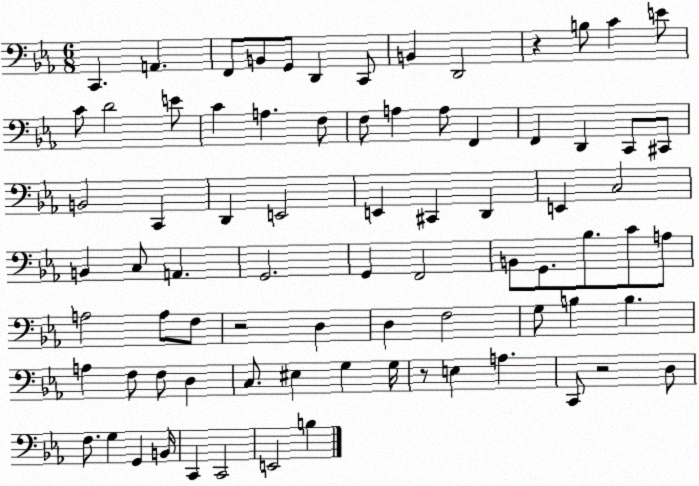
X:1
T:
M:6/8
L:1/8
K:Eb clef=bass
C,,3 =A,,3 | F,, =B,, G,, D,,2 C,, | =B,,2 D,,4 | z2 =B, C2 =E |
C D4 =E | C2 =A,3 F, | F, =A,2 =A, F,,2 | F,,2 D,,2 C,, ^C,, |
=B,,4 C,,2 | D,,2 =E,,4 | =E,,2 ^C,,2 D,,2 | =E,,2 C,4 |
=B,,2 C, =A,,3 | G,,6 | G,,2 F,,4 | =B,, G,,3/2 _B,3/2 C =A, |
=A,4 =A, F, | z4 D,2 | D,2 F,4 | G, =B,2 =B,3 |
=A,2 F, F, D,2 | C,3/2 ^E,2 G,2 G,/2 | z =E,2 =A,3 | C,, z4 D, |
F,3/2 G,2 G,,2 =B,,/2 | C,,2 C,,4 | =E,,4 =B,2 |]